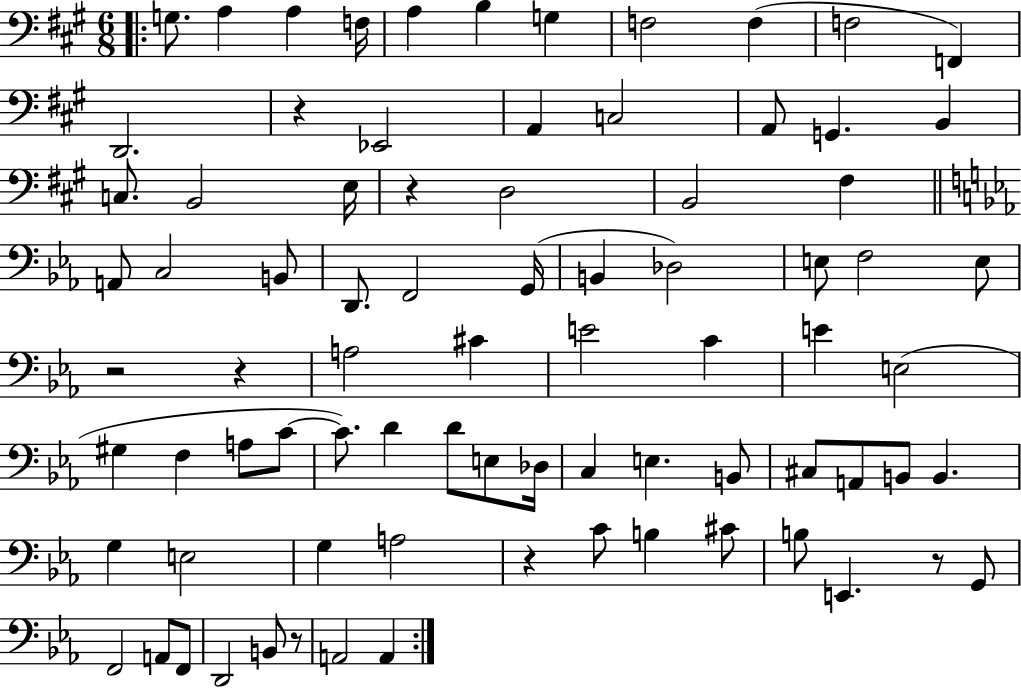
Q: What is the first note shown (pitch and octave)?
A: G3